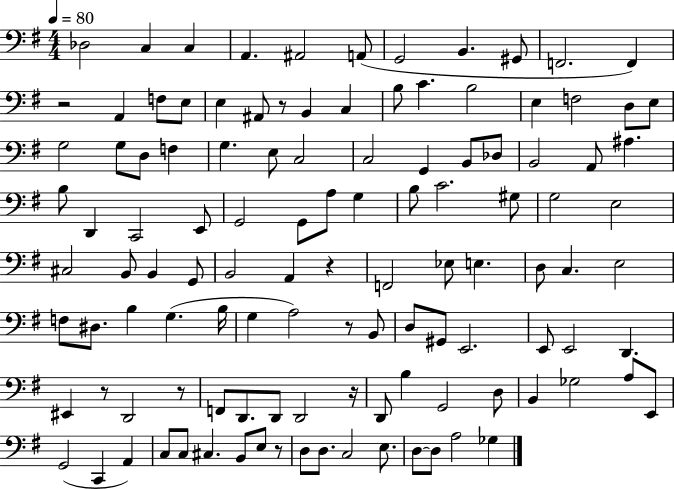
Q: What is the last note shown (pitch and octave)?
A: Gb3